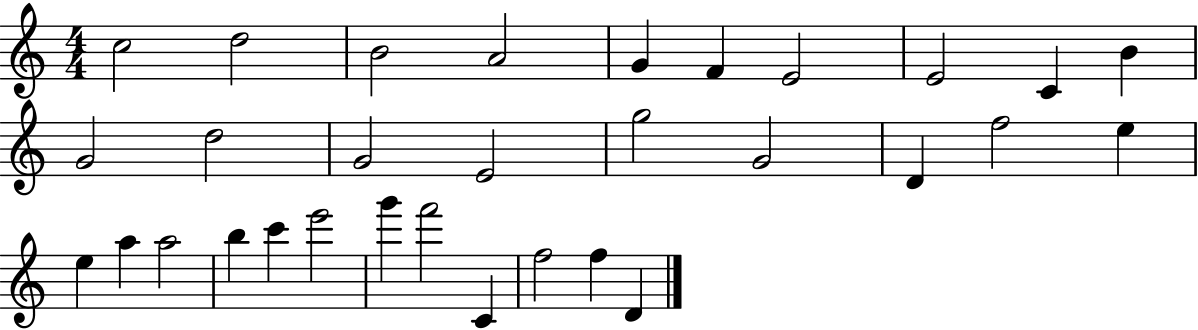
{
  \clef treble
  \numericTimeSignature
  \time 4/4
  \key c \major
  c''2 d''2 | b'2 a'2 | g'4 f'4 e'2 | e'2 c'4 b'4 | \break g'2 d''2 | g'2 e'2 | g''2 g'2 | d'4 f''2 e''4 | \break e''4 a''4 a''2 | b''4 c'''4 e'''2 | g'''4 f'''2 c'4 | f''2 f''4 d'4 | \break \bar "|."
}